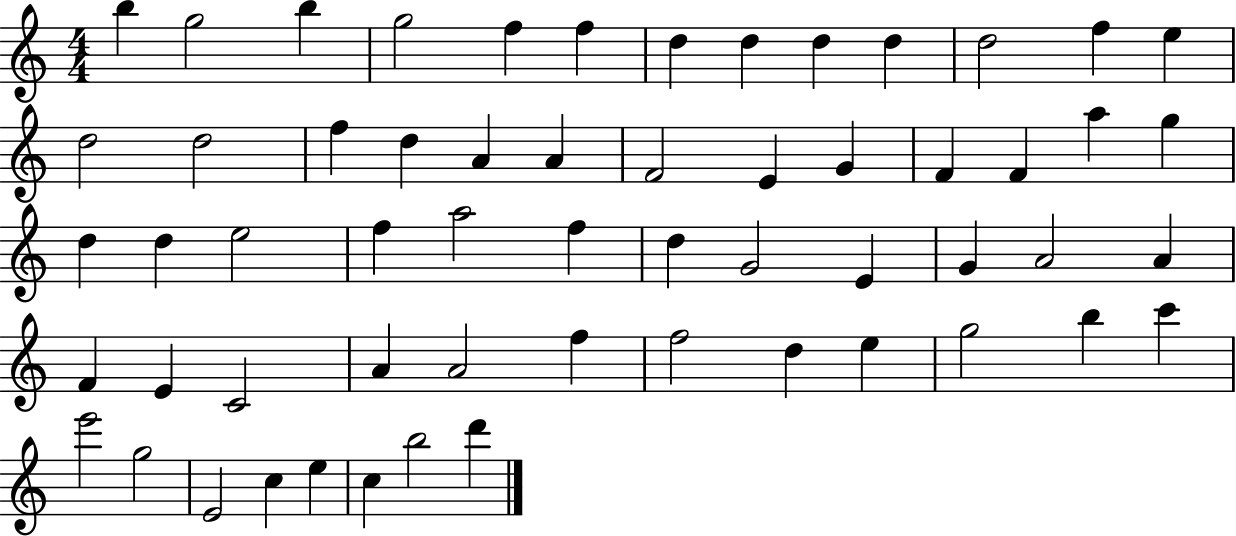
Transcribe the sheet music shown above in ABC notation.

X:1
T:
M:4/4
L:1/8
K:C
b2 g4 b2 | g4 f2 f2 | d2 d2 d2 d2 | d4 f2 e2 |
d4 d4 | f2 d2 A2 A2 | F4 E2 G2 | F2 F2 a2 g2 |
d2 d2 e4 | f2 a4 f2 | d2 G4 E2 | G2 A4 A2 |
F2 E2 C4 | A2 A4 f2 | f4 d2 e2 | g4 b2 c'2 |
e'4 g4 | E4 c2 e2 | c2 b4 d'2 |]